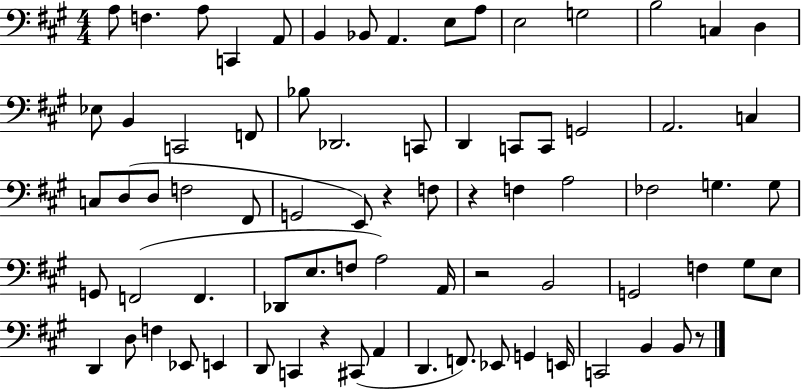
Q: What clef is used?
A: bass